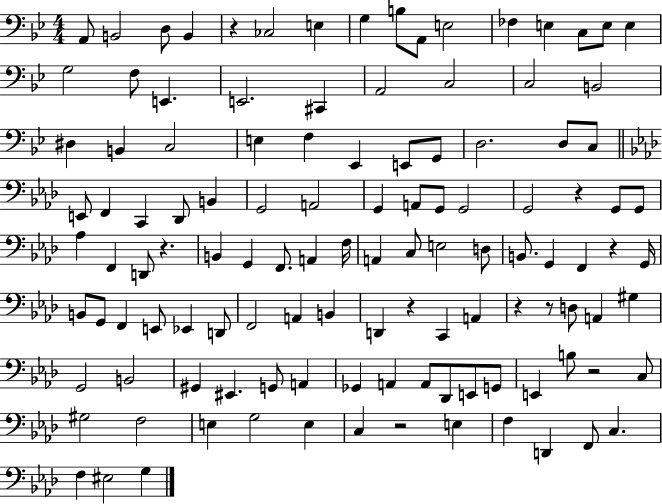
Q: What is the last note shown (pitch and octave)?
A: G3